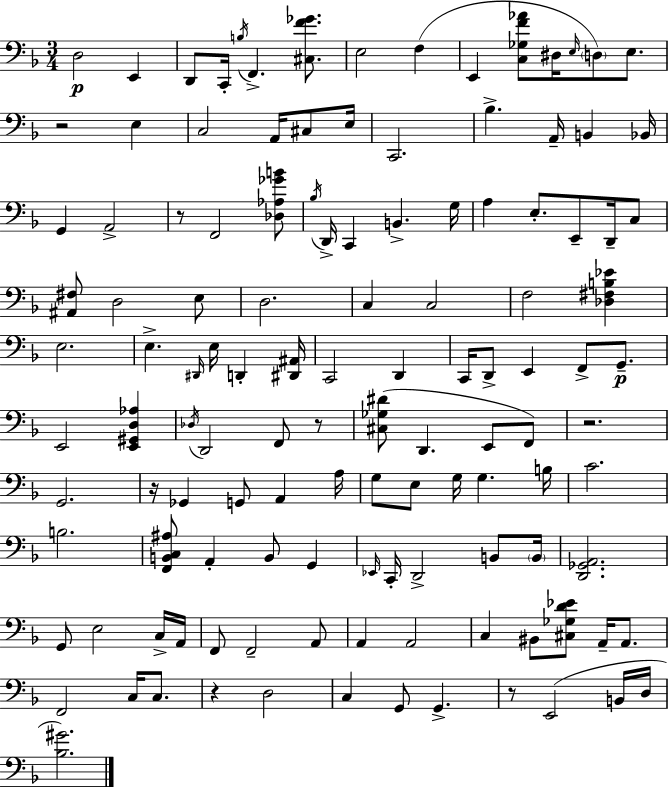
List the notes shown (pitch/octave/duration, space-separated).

D3/h E2/q D2/e C2/s {B3/s} F2/q. [C#3,F4,Gb4]/e. E3/h F3/q E2/q [C3,Gb3,F4,Ab4]/e D#3/s {E3/s} D3/e E3/e. R/h E3/q C3/h A2/s C#3/e E3/s C2/h. Bb3/q. A2/s B2/q Bb2/s G2/q A2/h R/e F2/h [Db3,Ab3,Gb4,B4]/e {Bb3/s} D2/s C2/q B2/q. G3/s A3/q E3/e. E2/e D2/s C3/e [A#2,F#3]/e D3/h E3/e D3/h. C3/q C3/h F3/h [Db3,F#3,B3,Eb4]/q E3/h. E3/q. {D#2/s} E3/s D2/q [D#2,A#2]/s C2/h D2/q C2/s D2/e E2/q F2/e G2/e. E2/h [E2,G#2,D3,Ab3]/q {Db3/s} D2/h F2/e R/e [C#3,Gb3,D#4]/e D2/q. E2/e F2/e R/h. G2/h. R/s Gb2/q G2/e A2/q A3/s G3/e E3/e G3/s G3/q. B3/s C4/h. B3/h. [F2,B2,C3,A#3]/e A2/q B2/e G2/q {Eb2/s} C2/s D2/h B2/e B2/s [D2,Gb2,A2]/h. G2/e E3/h C3/s A2/s F2/e F2/h A2/e A2/q A2/h C3/q B#2/e [C#3,Gb3,D4,Eb4]/e A2/s A2/e. F2/h C3/s C3/e. R/q D3/h C3/q G2/e G2/q. R/e E2/h B2/s D3/s [Bb3,G#4]/h.